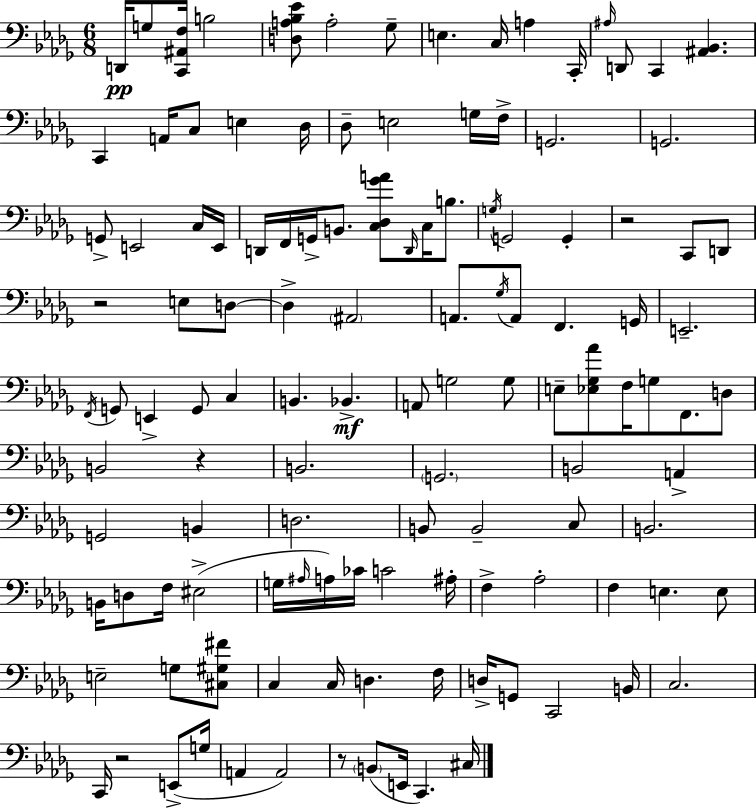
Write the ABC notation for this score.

X:1
T:
M:6/8
L:1/8
K:Bbm clef=bass
!pp!=D,,/2 =G, [C,,^A,,F,]/2 =B,4 | [=D,=A,B,E] .=A,4 !tenuto!G, | =E,3 C,/2 =A,2 .C,,/2 | {^A,/2} =D,, C,,2 [^A,,B,,]3 |
C,,2 =A,,/2 C, =E,2 D,/2 | !tenuto!D, =E,4 =G,/2 !accent!F,/2 | =G,,6 | =G,,6 |
!accent!=G,, =E,,4 C,/2 =E,,/2 | =D,,/2 F,,/2 !accent!=G,,/2 =B,,3/2 [C,_D,_G=A] {=D,,/2} C,/2 =B,3/2 | {/=G,/2} =G,,4 .=G,,2 | z4 C,, =D,, |
z4 =E, =D,- | !accent!=D,2 ^A,,4 | =A,,3/2 {/G,/2} =A,, F,,3 =G,,/2 | !tenuto!=E,,6 |
{/F,,/2} =G,, !accent!=E,,2 =G,, C,2 | =B,,3 !mf!!accent!_B,,3 | =A,, =G,4 =G, | !tenuto!=E, [_E,G,A] F,/2 =G, F,,3/2 =D, |
=B,,4 z2 | =B,,6 | =G,,6 | =B,,4 !accent!=A,,2 |
=G,,4 =B,,2 | =D,6 | =B,, !tenuto!=B,,4 C, | =B,,6 |
=B,,/2 =D, F,/2 (!accent!^E,4 | =G,/2 {^A,/2} =A,/2) _C/2 =C4 .^A,/2 | !accent!F,2 .A,4 | F,2 =E,3 =E, |
!tenuto!=E,4 =G, [^C,^G,^F] | C,2 C,/2 =D,3 F,/2 | !accent!=D,/2 =G,, C,,4 =B,,/2 | C,6 |
C,,/2 z4 (!accent!=E,, =G,/2 | =A,,2 =A,,4) | z (=B,, =E,,/2 C,,3) ^C,/2 |]